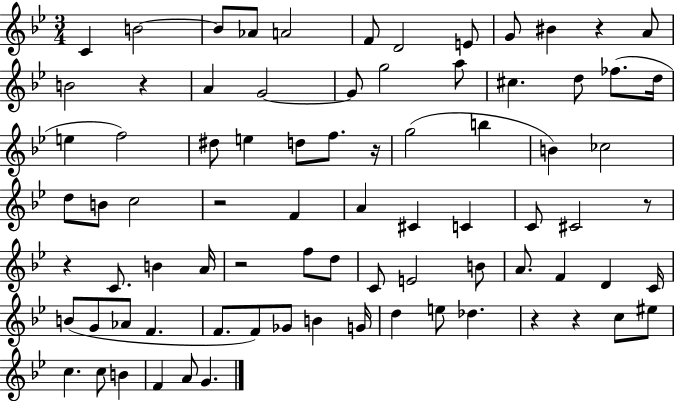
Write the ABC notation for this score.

X:1
T:
M:3/4
L:1/8
K:Bb
C2 =B4- | =B _A =A4 | F D4 =E | G ^B2 z2 A |
=B4 z2 | A2 G4- | G g4 a | ^c3 d (_f3/2 d/2 |
=e2 f4) | ^d =e2 =d f3/2 z/2 | (g4 =b2 | =B2) _c4 |
d =B c4 | z4 F2 | A2 ^C2 =C2 | C ^C4 z |
z2 C3/2 =B2 A/2 | z4 f d | C =E4 =B | A3/2 F2 D2 C/2 |
(=B G _A F3 | F3/2 F) _G =B2 =G/2 | d2 =e _d3 | z2 z2 c ^e |
c3 c =B2 | F2 A G3 |]